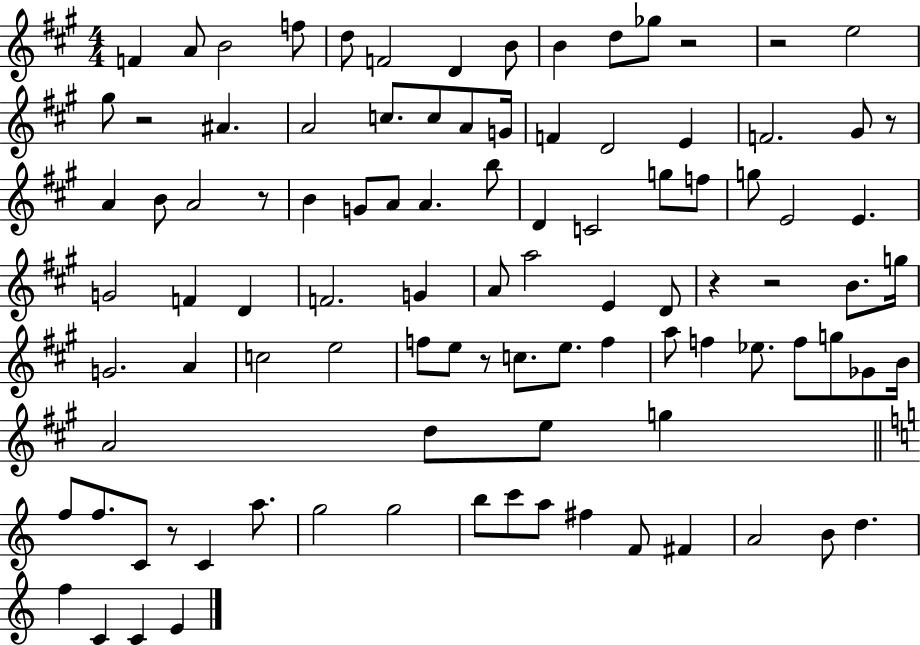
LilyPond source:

{
  \clef treble
  \numericTimeSignature
  \time 4/4
  \key a \major
  f'4 a'8 b'2 f''8 | d''8 f'2 d'4 b'8 | b'4 d''8 ges''8 r2 | r2 e''2 | \break gis''8 r2 ais'4. | a'2 c''8. c''8 a'8 g'16 | f'4 d'2 e'4 | f'2. gis'8 r8 | \break a'4 b'8 a'2 r8 | b'4 g'8 a'8 a'4. b''8 | d'4 c'2 g''8 f''8 | g''8 e'2 e'4. | \break g'2 f'4 d'4 | f'2. g'4 | a'8 a''2 e'4 d'8 | r4 r2 b'8. g''16 | \break g'2. a'4 | c''2 e''2 | f''8 e''8 r8 c''8. e''8. f''4 | a''8 f''4 ees''8. f''8 g''8 ges'8 b'16 | \break a'2 d''8 e''8 g''4 | \bar "||" \break \key a \minor f''8 f''8. c'8 r8 c'4 a''8. | g''2 g''2 | b''8 c'''8 a''8 fis''4 f'8 fis'4 | a'2 b'8 d''4. | \break f''4 c'4 c'4 e'4 | \bar "|."
}